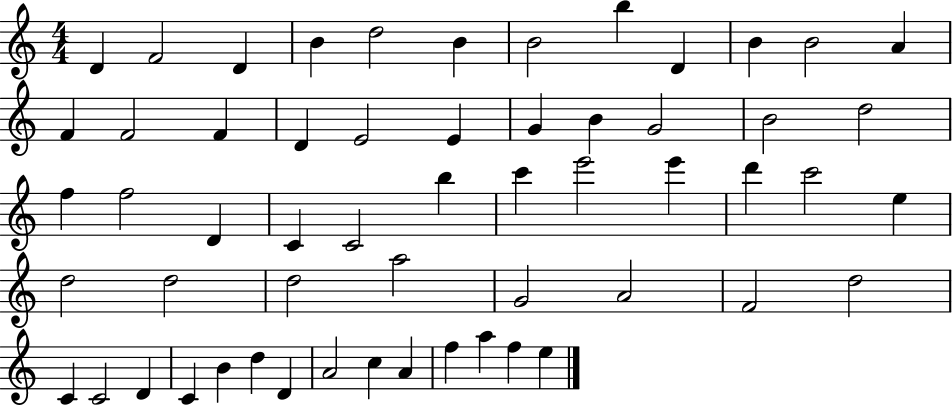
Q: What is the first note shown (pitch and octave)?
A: D4